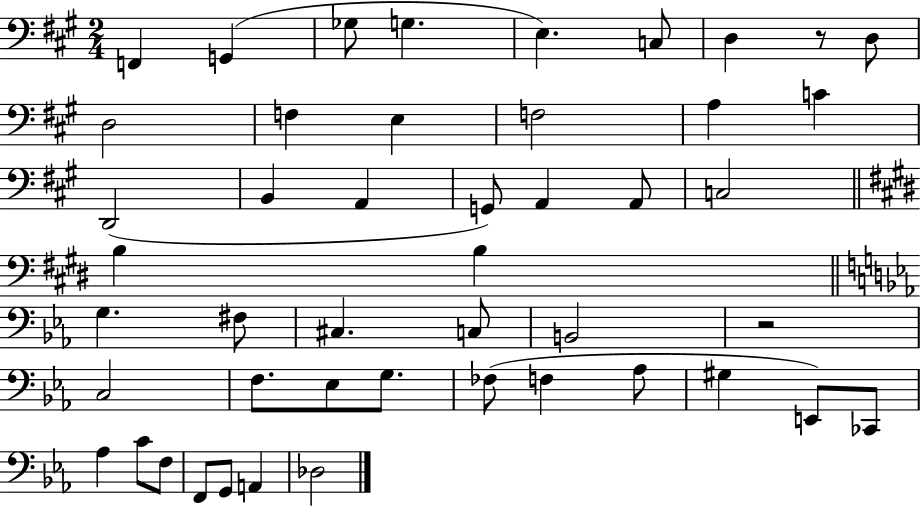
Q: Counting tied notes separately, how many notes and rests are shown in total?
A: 47